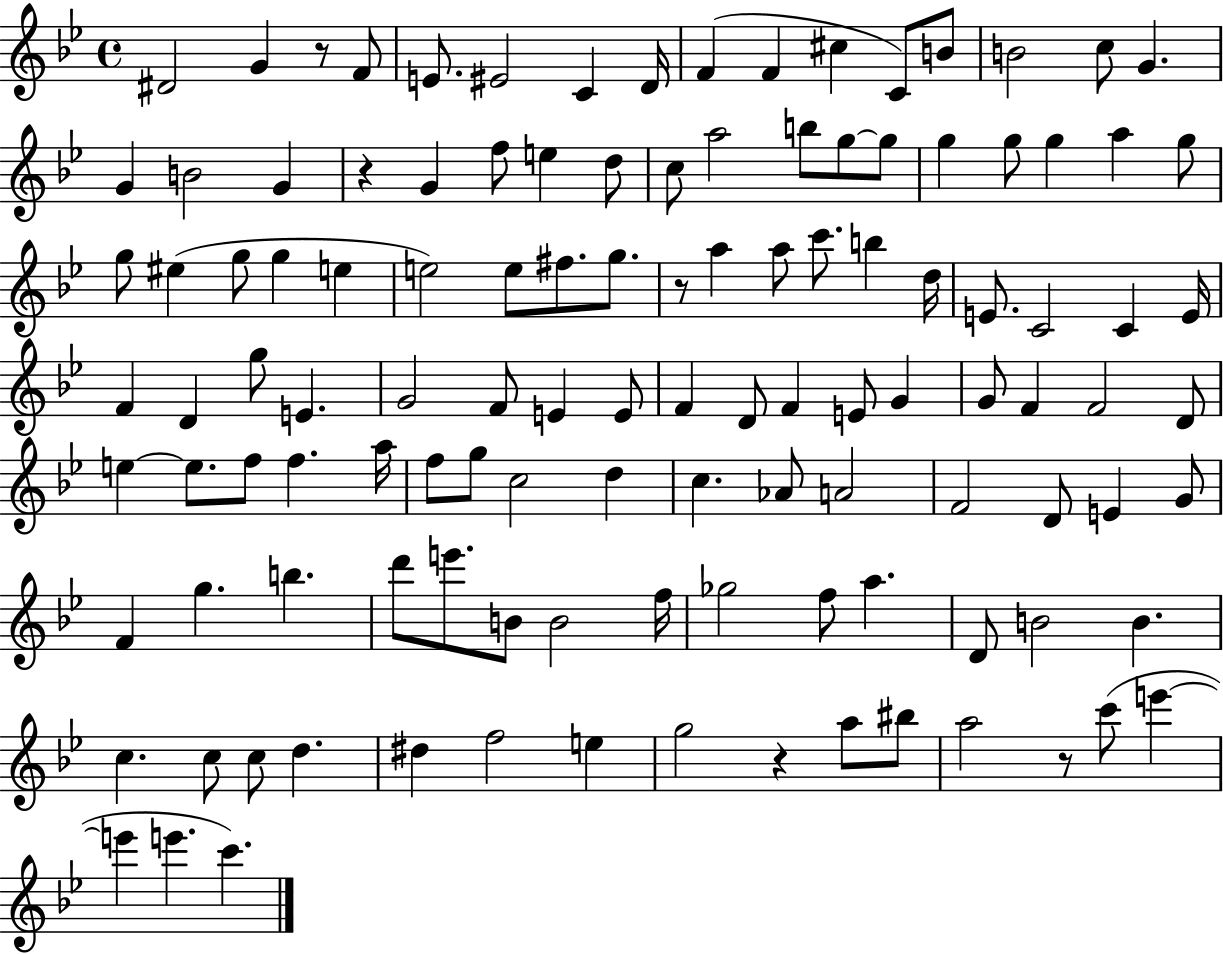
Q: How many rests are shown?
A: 5